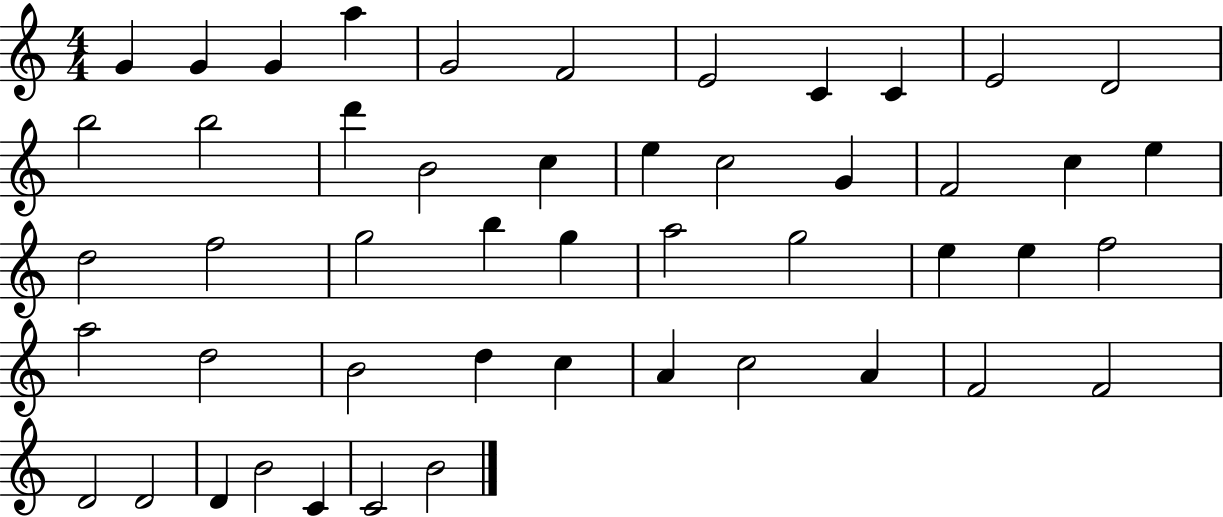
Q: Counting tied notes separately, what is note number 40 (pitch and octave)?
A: A4